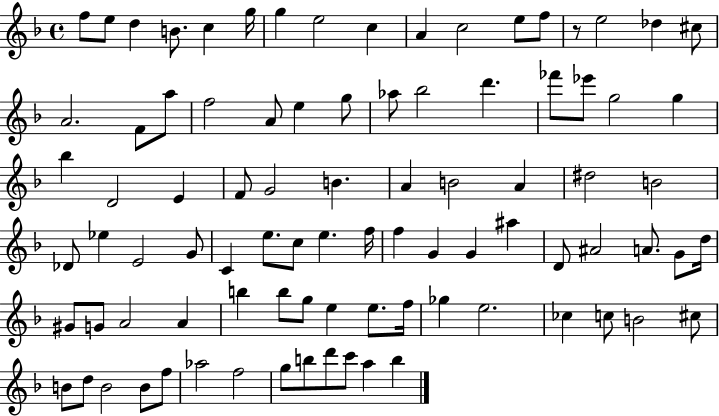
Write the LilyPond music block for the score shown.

{
  \clef treble
  \time 4/4
  \defaultTimeSignature
  \key f \major
  f''8 e''8 d''4 b'8. c''4 g''16 | g''4 e''2 c''4 | a'4 c''2 e''8 f''8 | r8 e''2 des''4 cis''8 | \break a'2. f'8 a''8 | f''2 a'8 e''4 g''8 | aes''8 bes''2 d'''4. | fes'''8 ees'''8 g''2 g''4 | \break bes''4 d'2 e'4 | f'8 g'2 b'4. | a'4 b'2 a'4 | dis''2 b'2 | \break des'8 ees''4 e'2 g'8 | c'4 e''8. c''8 e''4. f''16 | f''4 g'4 g'4 ais''4 | d'8 ais'2 a'8. g'8 d''16 | \break gis'8 g'8 a'2 a'4 | b''4 b''8 g''8 e''4 e''8. f''16 | ges''4 e''2. | ces''4 c''8 b'2 cis''8 | \break b'8 d''8 b'2 b'8 f''8 | aes''2 f''2 | g''8 b''8 d'''8 c'''8 a''4 b''4 | \bar "|."
}